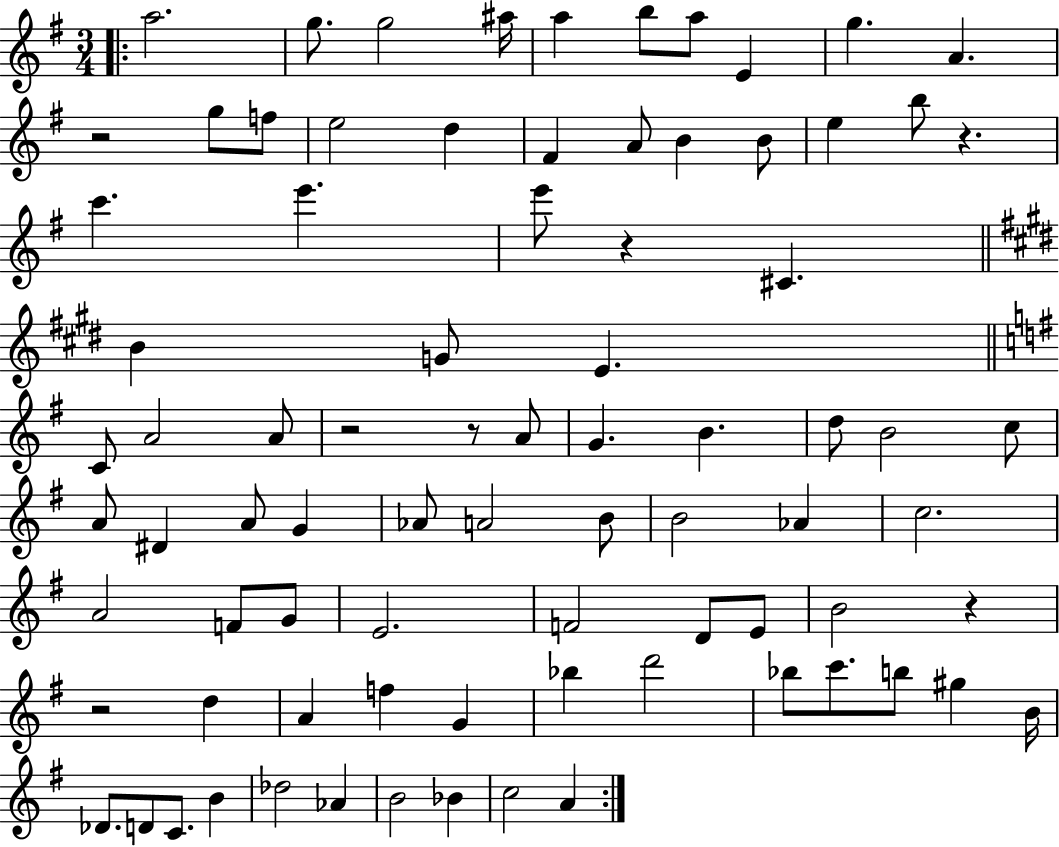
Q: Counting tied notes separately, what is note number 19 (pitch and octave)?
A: E5